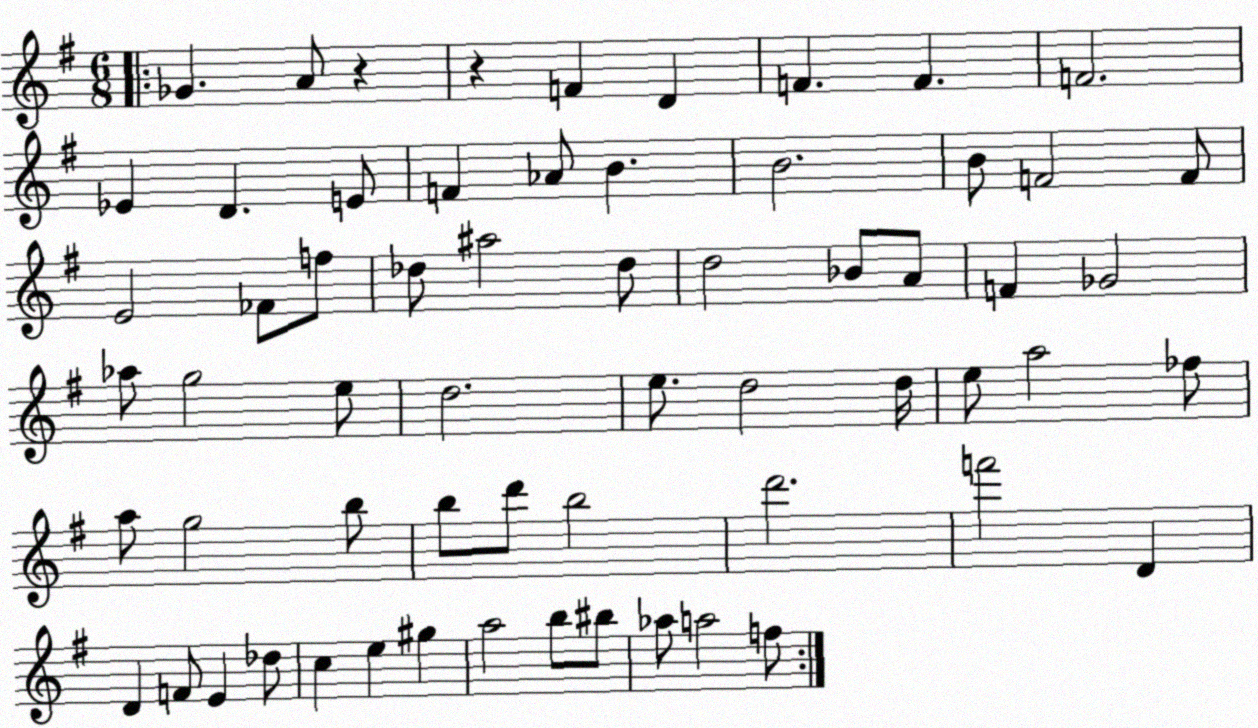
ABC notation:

X:1
T:
M:6/8
L:1/8
K:G
|: _G3 A z2 | z2 =F2 D2 | =F3 =F3 | =F6 |
_E2 D3 =E | =F2 _A B3 | B6 | B =F4 =F |
E4 _F =f | _d ^a4 _d | d4 _B A | =F2 _G4 |
_a g4 e | d6 | e3/2 d4 d/2 | e a4 _f |
a g4 b | b d' b4 | d'6 | =f'4 D2 |
D2 =F E2 _d | c2 e2 ^g2 | a4 b ^b | _a =a4 =f :|